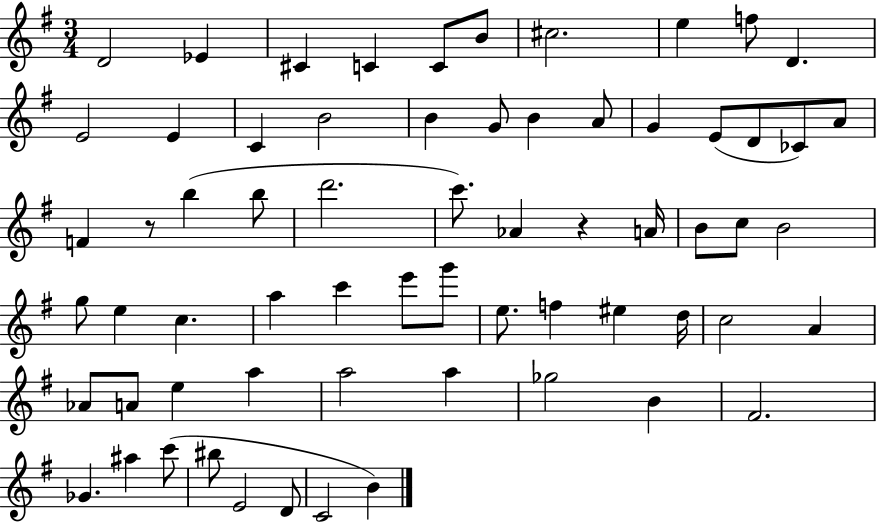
D4/h Eb4/q C#4/q C4/q C4/e B4/e C#5/h. E5/q F5/e D4/q. E4/h E4/q C4/q B4/h B4/q G4/e B4/q A4/e G4/q E4/e D4/e Cb4/e A4/e F4/q R/e B5/q B5/e D6/h. C6/e. Ab4/q R/q A4/s B4/e C5/e B4/h G5/e E5/q C5/q. A5/q C6/q E6/e G6/e E5/e. F5/q E#5/q D5/s C5/h A4/q Ab4/e A4/e E5/q A5/q A5/h A5/q Gb5/h B4/q F#4/h. Gb4/q. A#5/q C6/e B#5/e E4/h D4/e C4/h B4/q